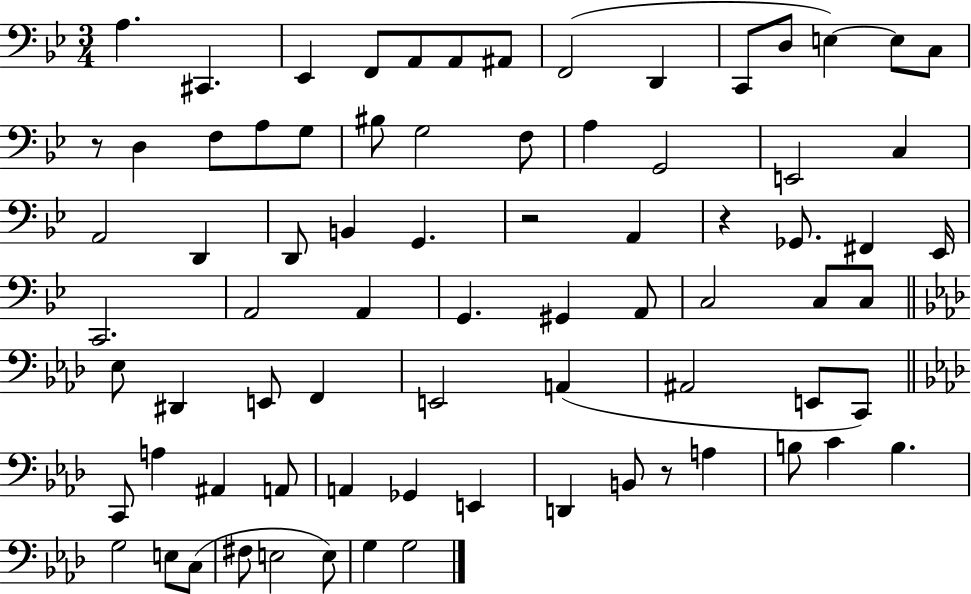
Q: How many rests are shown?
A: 4